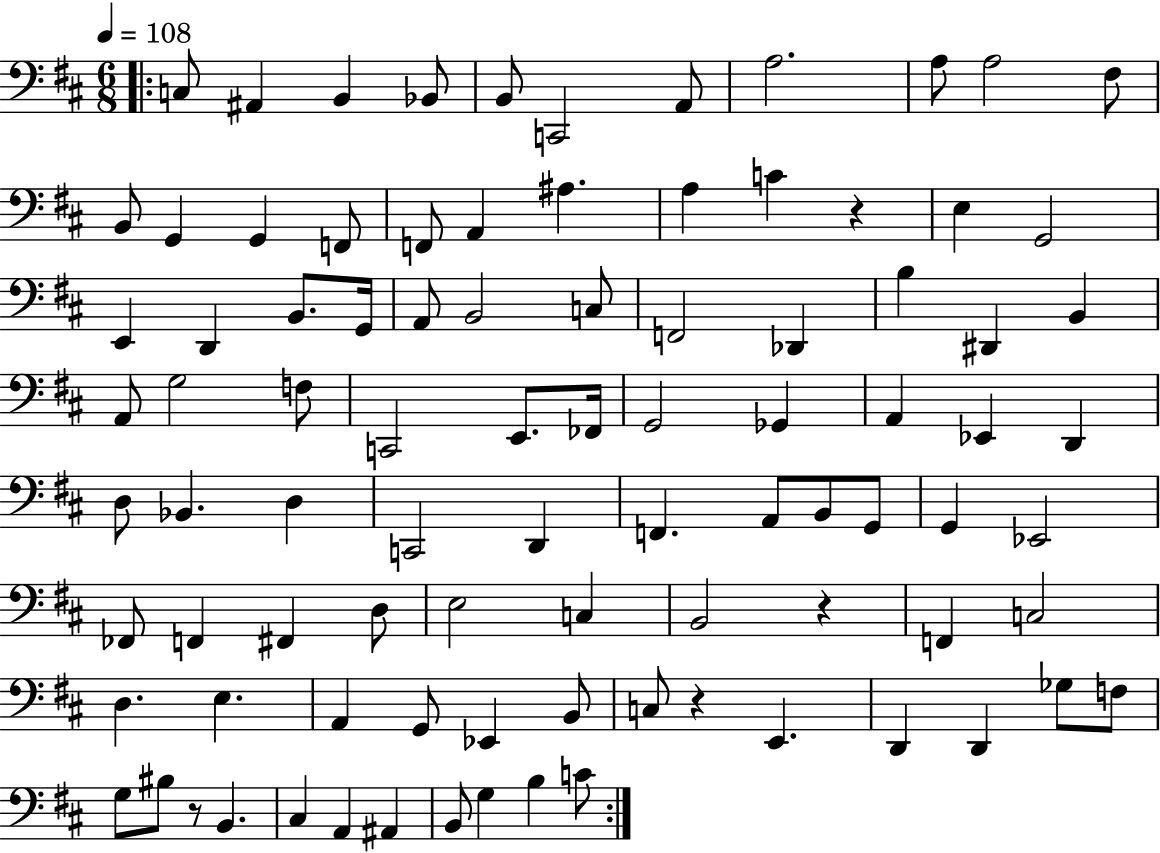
X:1
T:
M:6/8
L:1/8
Q:1/4=108
K:D clef=bass
|: =C, ^A,,2 B,,2 _B,, | B,, =C,,4 A,, | A,6 | A, A,4 F, |
B,, G,,2 G,,2 =F,, | =F,, A,,2 ^A,3 | A,2 =C2 z2 | E,2 G,,4 |
E,,2 D,,2 B,,3/2 G,,/2 | A,, B,,4 =C, | =F,,4 _D,,2 | B,2 ^D,,2 B,,2 |
A,, G,4 =F, | =C,,4 E,,3/2 _F,,/2 | G,,4 _G,,2 | A,,2 _E,,2 D,,2 |
D, _B,,3 D,2 | =C,,4 D,,2 | =F,,3 A,, B,, G,, | G,,2 _E,,4 |
_F,, =F,,2 ^F,,2 D, | E,4 =C,2 | B,,4 z2 | =F,,2 =C,4 |
D,3 E,3 | A,,2 G,, _E,,2 B,, | =C, z2 E,,3 | D,,2 D,,2 _G, =F, |
G, ^B, z =B,,3 | C,2 A,,2 ^A,,2 | B,, G,2 B,2 =C :|